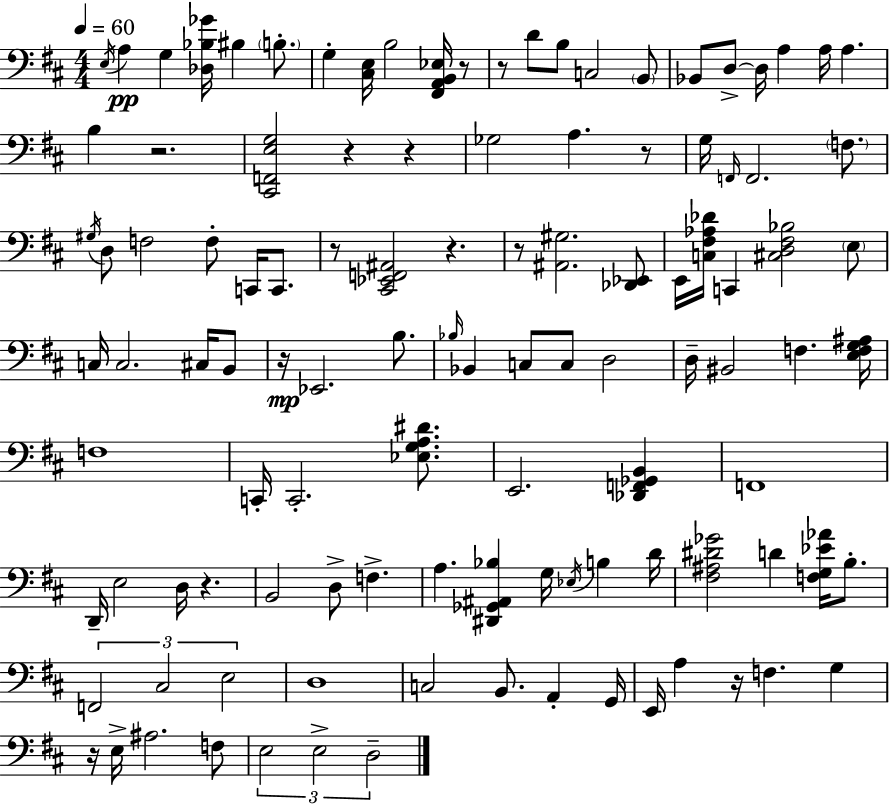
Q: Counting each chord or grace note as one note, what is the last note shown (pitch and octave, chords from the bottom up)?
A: D3